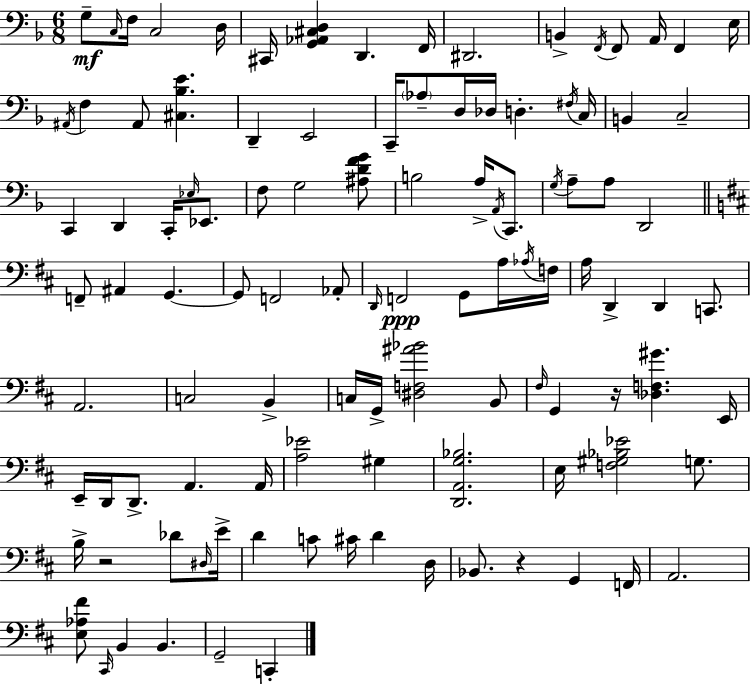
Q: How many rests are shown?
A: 3